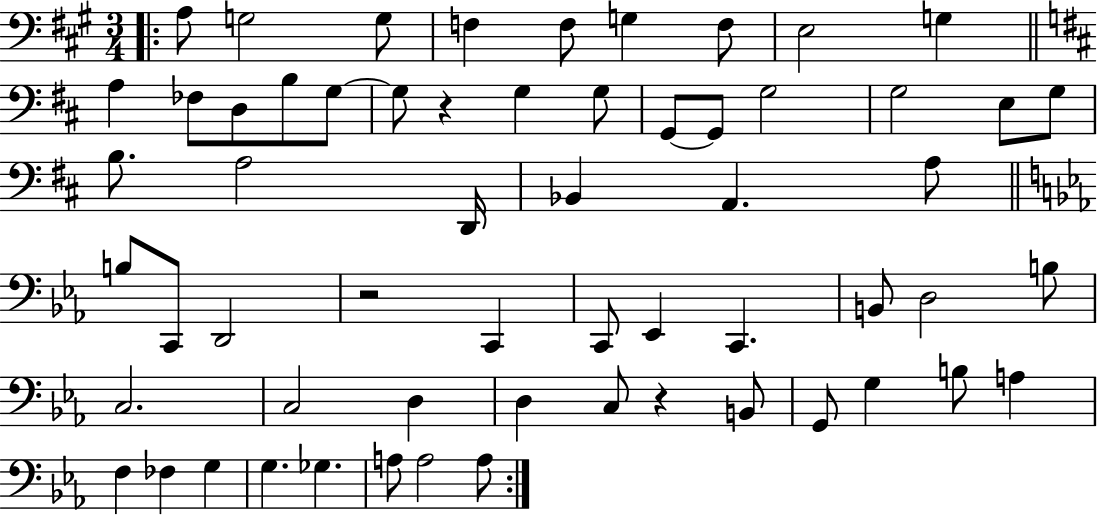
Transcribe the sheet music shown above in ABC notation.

X:1
T:
M:3/4
L:1/8
K:A clef=bass
|: A, =G,4 =G, | =F,2 =F, =G,2 =F, | E,4 =G,2 ||
K:D clef=bass
A,2 _F, D, B, G,- | G, z2 G,2 G, | G,,- G,, G,4 | G,4 E, G, |
B,3/2 A,4 D,,/2 | _B,,2 A,,3 A, ||
K:Eb clef=bass
=B, C,, D,,4 | z4 C,,2 | C,, E,,2 C,,3 | =B,, D,4 =B, |
C,6 | C,4 D,2 | D,2 C, z2 =B,, | G,, G,2 =B, =A,2 |
F,2 _F,2 G,2 | G,3 _G,3 | =A, =A,4 =A, :|